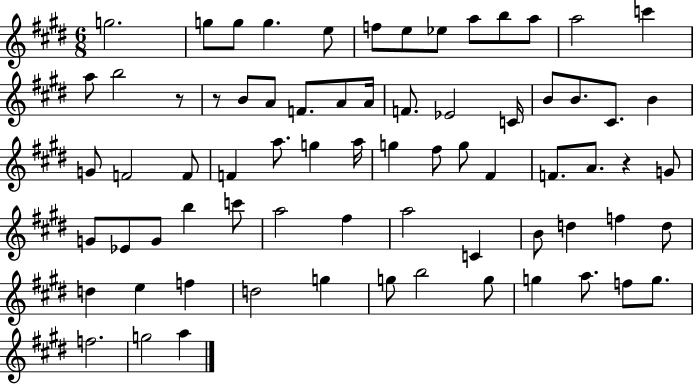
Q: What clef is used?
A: treble